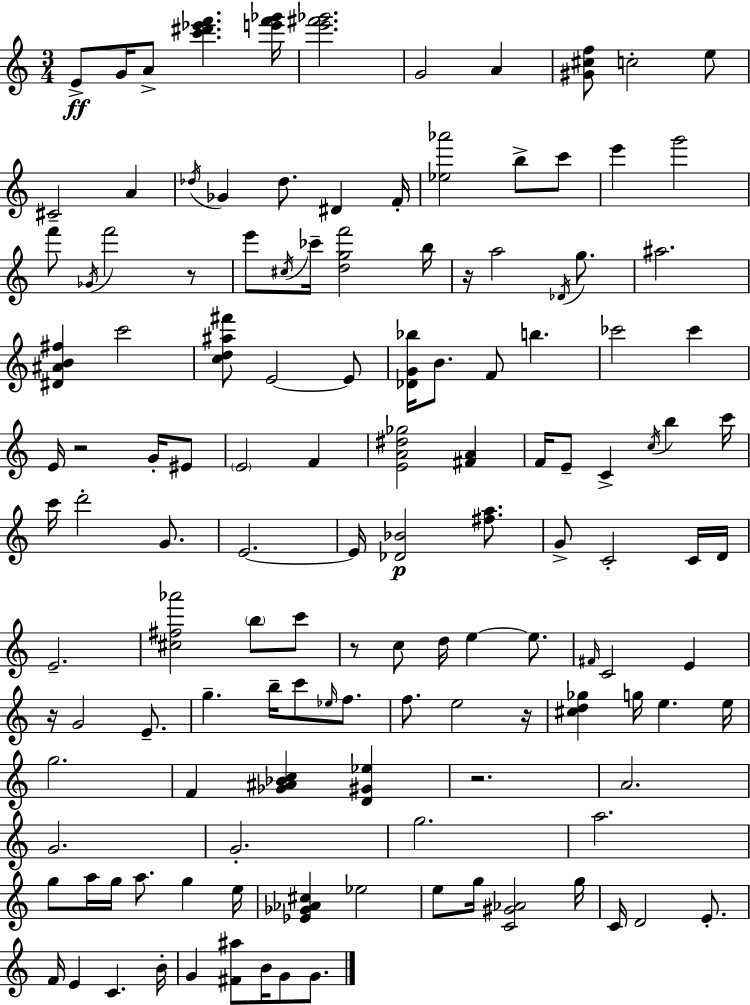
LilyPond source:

{
  \clef treble
  \numericTimeSignature
  \time 3/4
  \key a \minor
  e'8->\ff g'16 a'8-> <c''' dis''' ees''' f'''>4. <e''' f''' ges'''>16 | <e''' fis''' ges'''>2. | g'2 a'4 | <gis' cis'' f''>8 c''2-. e''8 | \break cis'2-- a'4 | \acciaccatura { des''16 } ges'4 des''8. dis'4 f'16-. | <ees'' aes'''>2 b''8-> c'''8 | e'''4 g'''2 | \break f'''8 \acciaccatura { ges'16 } f'''2 r8 | e'''8 \acciaccatura { cis''16 } ces'''16-- <d'' g'' f'''>2 b''16 | r16 a''2 \acciaccatura { des'16 } g''8. | ais''2. | \break <dis' ais' b' fis''>4 c'''2 | <c'' d'' ais'' fis'''>8 e'2~ e'8 | <des' g' bes''>16 b'8. f'8 b''4. | ces'''2 ces'''4 | \break e'16 r2 g'16-. eis'8 | \parenthesize e'2 f'4 | <e' a' dis'' ges''>2 <fis' a'>4 | f'16 e'8-- c'4-> \acciaccatura { c''16 } b''4 c'''16 | \break c'''16 d'''2-. g'8. | e'2.~ | e'16 <des' bes'>2\p <fis'' a''>8. | g'8-> c'2-. c'16 d'16 | \break e'2.-- | <cis'' fis'' aes'''>2 \parenthesize b''8 c'''8 | r8 c''8 d''16 e''4~ e''8. | \grace { fis'16 } c'2 e'4 | \break r16 g'2 e'8.-- | g''4.-- b''16-- c'''8 \grace { ees''16 } f''8. | f''8. e''2 r16 | <cis'' d'' ges''>4 g''16 e''4. e''16 | \break g''2. | f'4 <ges' ais' bes' c''>4 <d' gis' ees''>4 | r2. | a'2. | \break g'2. | g'2.-. | g''2. | a''2. | \break g''8 a''16 g''16 a''8. g''4 e''16 | <ees' ges' aes' cis''>4 ees''2 | e''8 g''16 <c' gis' aes'>2 g''16 | c'16 d'2 e'8.-. | \break f'16 e'4 c'4. b'16-. | g'4 <fis' ais''>8 b'16 g'8 g'8. | \bar "|."
}